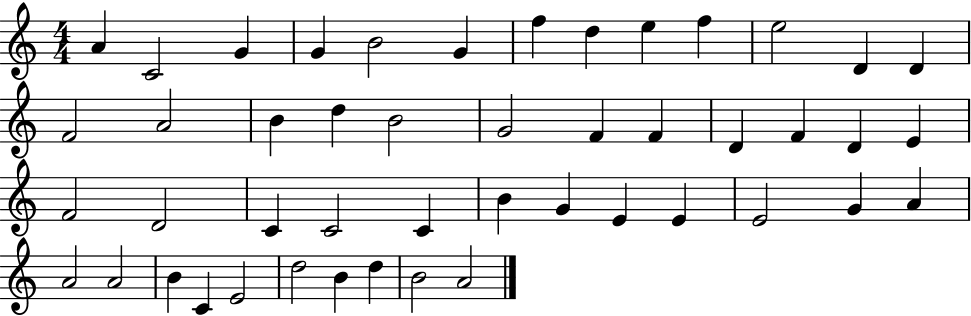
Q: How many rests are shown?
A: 0